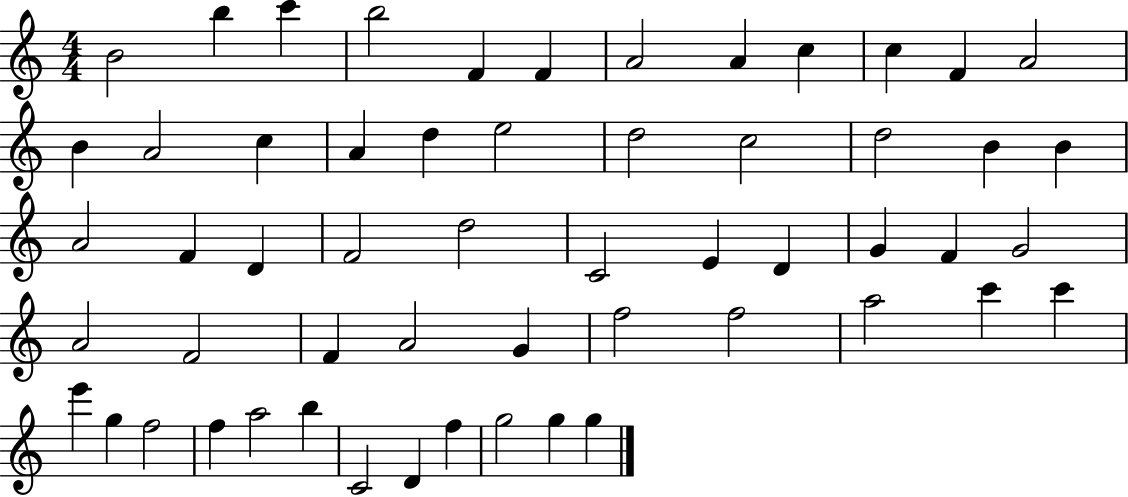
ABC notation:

X:1
T:
M:4/4
L:1/8
K:C
B4 b2 c'2 | b4 F2 F2 | A4 A2 c2 | c2 F2 A4 |
B2 A4 c2 | A2 d2 e4 | d4 c4 | d4 B2 B2 |
A4 F2 D2 | F4 d4 | C4 E2 D2 | G2 F2 G4 |
A4 F4 | F2 A4 G2 | f4 f4 | a4 c'2 c'2 |
e'2 g2 f4 | f2 a4 b2 | C4 D2 f2 | g4 g2 g2 |]